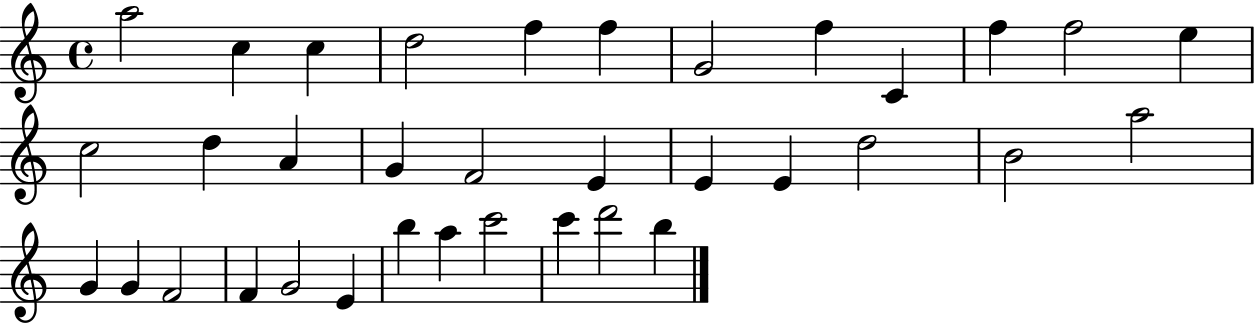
A5/h C5/q C5/q D5/h F5/q F5/q G4/h F5/q C4/q F5/q F5/h E5/q C5/h D5/q A4/q G4/q F4/h E4/q E4/q E4/q D5/h B4/h A5/h G4/q G4/q F4/h F4/q G4/h E4/q B5/q A5/q C6/h C6/q D6/h B5/q